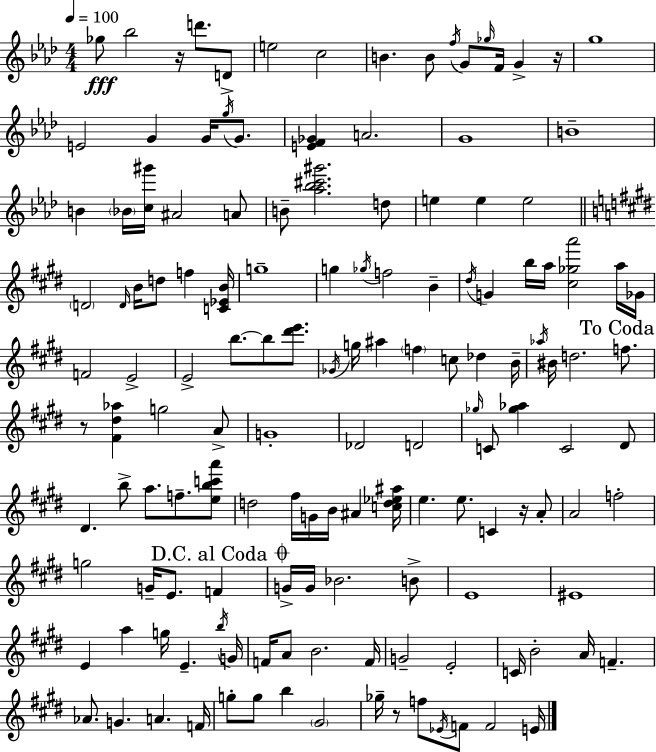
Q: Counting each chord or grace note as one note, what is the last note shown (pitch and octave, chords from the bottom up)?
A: E4